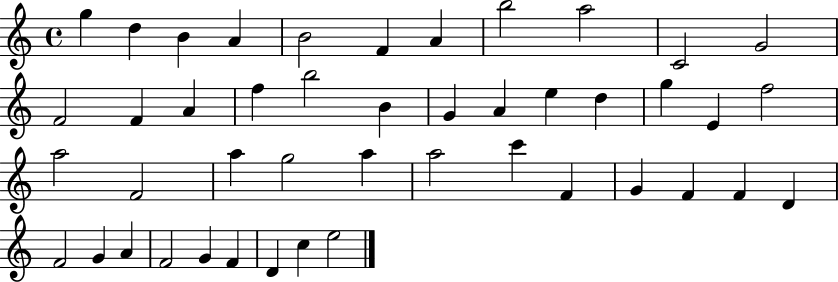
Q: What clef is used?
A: treble